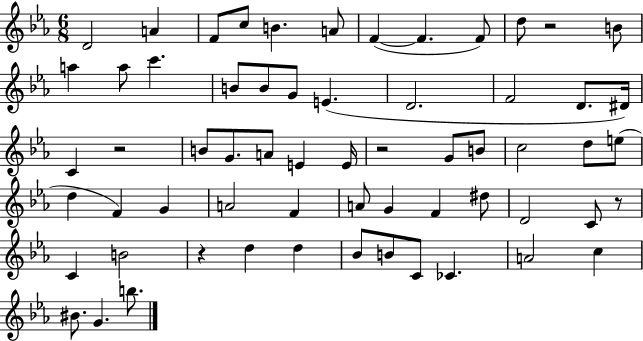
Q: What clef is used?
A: treble